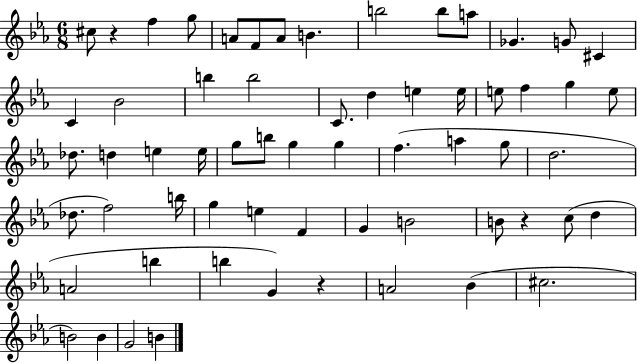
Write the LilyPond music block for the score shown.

{
  \clef treble
  \numericTimeSignature
  \time 6/8
  \key ees \major
  cis''8 r4 f''4 g''8 | a'8 f'8 a'8 b'4. | b''2 b''8 a''8 | ges'4. g'8 cis'4 | \break c'4 bes'2 | b''4 b''2 | c'8. d''4 e''4 e''16 | e''8 f''4 g''4 e''8 | \break des''8. d''4 e''4 e''16 | g''8 b''8 g''4 g''4 | f''4.( a''4 g''8 | d''2. | \break des''8. f''2) b''16 | g''4 e''4 f'4 | g'4 b'2 | b'8 r4 c''8( d''4 | \break a'2 b''4 | b''4 g'4) r4 | a'2 bes'4( | cis''2. | \break b'2) b'4 | g'2 b'4 | \bar "|."
}